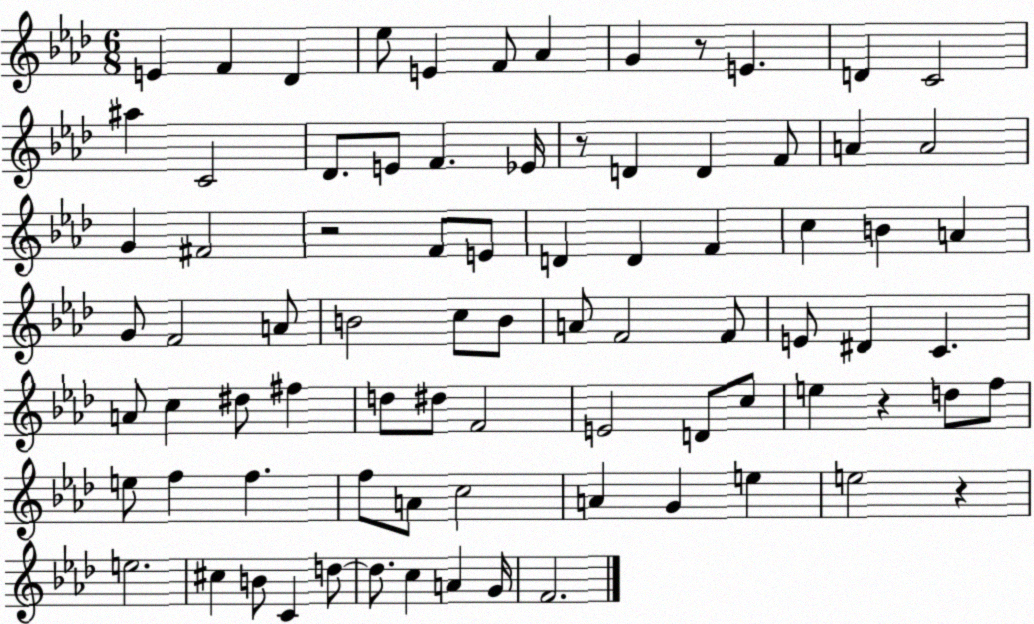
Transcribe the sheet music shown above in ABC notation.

X:1
T:
M:6/8
L:1/8
K:Ab
=E2 F2 D2 | e =E2 F A2 | G2 z =E3 | =D2 C4 |
^a2 C4 | D3/2 =E F3 _E/2 | z =D2 =D2 F | =A2 =A4 |
G2 ^F4 | z4 F =E | =D2 =D2 F2 | c2 =B2 =A2 |
G F4 =A | =B4 c =B | =A F4 F | =E ^D2 C3 |
=A c2 ^d ^f2 | =d ^d F4 | =E4 =D c | =e2 z2 =d f |
=e f2 f3 | f =A c4 | =A2 G2 =e2 | =e4 z2 |
=e6 | ^c2 =B =C2 =d- | =d3/2 c2 =A2 G/2 | F6 |]